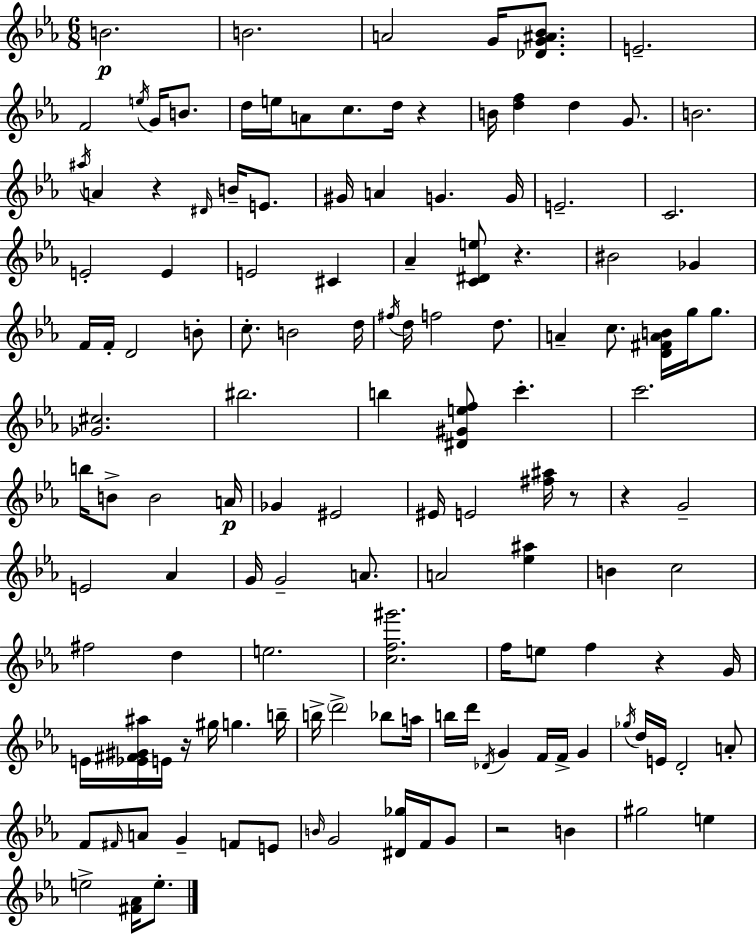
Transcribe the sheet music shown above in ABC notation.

X:1
T:
M:6/8
L:1/8
K:Eb
!p!=B6 | =B6 | =A4 G/2 [_DG^AB]3/2 | !tenuto!=E6 |
F4 {/=e/2} G/2 =B3/2 | d/2 =e/2 =A c3/2 d/2 z2 | =B/2 [df]2 d2 G3/2 | =B6 |
{/^a/2} =A2 z2 {^D/2} !tenuto!=B/2 =E3/2 | ^G/2 =A2 =G3 =G/2 | !tenuto!=E6 | C6 |
.=E4 =E2 | =E4 ^C2 | !tenuto!A2 [C^D=e] z3 | ^B4 _G2 |
F/2 .F/2 D4 .=B | .c3/2 =B4 d/2 | {/^f/2} d/2 =f4 d3/2 | !tenuto!=A2 c3/2 [D^F=A=B]/2 g/2 g3/2 |
[_G^c]6 | ^b6 | =b2 [^D^G=ef] .c'3 | c'6 |
=b/2 !accent!=B =B4 !p!=A/2 | _G2 ^E4 | ^E/2 =E4 [^f^a]/2 z | z2 !tenuto!G4 |
=E4 A2 | G/2 !tenuto!G4 =A3/2 | =A4 [e^a]2 | =B2 c4 |
^f4 d2 | =e6 | [cf^g']6 | f/2 =e f2 z2 G/2 |
=E/2 [_E^F^G^a]/2 =E/2 z/2 ^g/2 =g3 !tenuto!=b/2 | !accent!=b/2 !accent!d'4 _b =a/2 | =b/2 d'/2 {/_D/2} G2 F/2 !accent!F/2 G2 | {/_g/2} d/2 =E/2 .D4 .=A |
F {^F/2} =A !tenuto!G2 =F =E | {=B/2} G4 [^D_g]/2 F/2 =G | z4 =B2 | ^g4 =e2 |
!accent!=e4 [^FA]/2 .=e3/2 |]